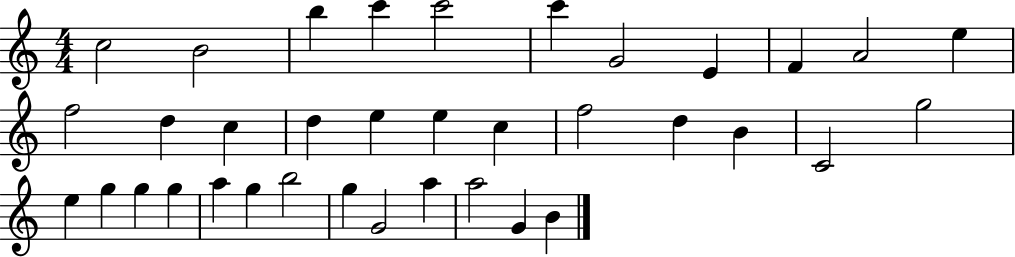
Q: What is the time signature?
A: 4/4